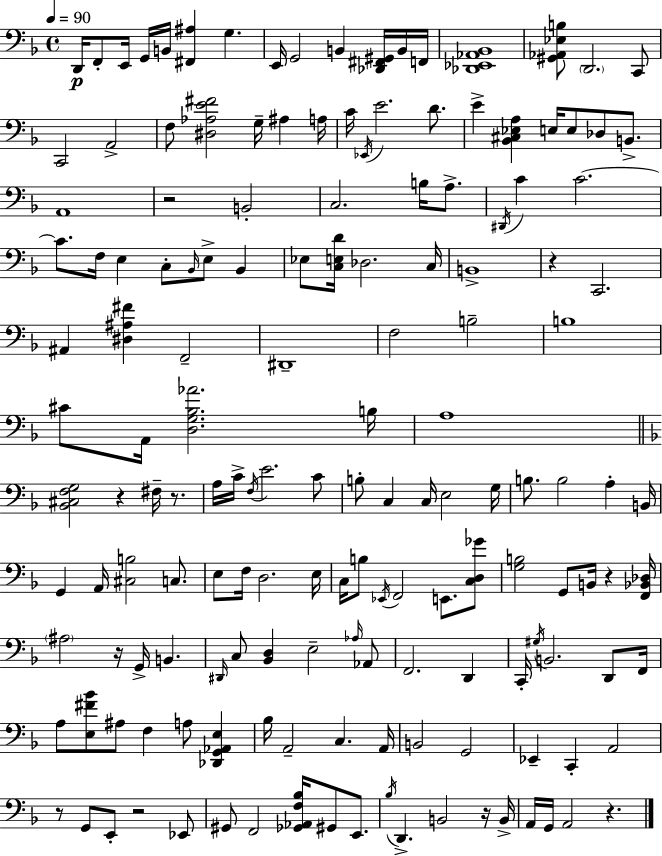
{
  \clef bass
  \time 4/4
  \defaultTimeSignature
  \key d \minor
  \tempo 4 = 90
  d,16\p f,8-. e,16 g,16 b,16 <fis, ais>4 g4. | e,16 g,2 b,4 <des, fis, gis,>16 b,16 f,16 | <des, ees, aes, bes,>1 | <gis, aes, ees b>8 \parenthesize d,2. c,8 | \break c,2 a,2-> | f8 <dis aes e' fis'>2 g16-- ais4 a16 | c'16 \acciaccatura { ees,16 } e'2. d'8. | e'4-> <bes, cis ees a>4 e16 e8 des8 b,8.-> | \break a,1 | r2 b,2-. | c2. b16 a8.-> | \acciaccatura { dis,16 } c'4 c'2.~ | \break c'8. f16 e4 c8-. \grace { bes,16 } e8-> bes,4 | ees8 <c e d'>16 des2. c16 | b,1-> | r4 c,2. | \break ais,4 <dis ais fis'>4 f,2-- | dis,1-- | f2 b2-- | b1 | \break cis'8 a,16 <d g bes aes'>2. b16 | a1 | \bar "||" \break \key f \major <bes, cis f g>2 r4 fis16-- r8. | a16 c'16-> \acciaccatura { f16 } e'2. c'8 | b8-. c4 c16 e2 g16 | b8. b2 a4-. b,16 | \break g,4 a,16 <cis b>2 c8. | e8 f16 d2. e16 | c16 b8 \acciaccatura { ees,16 } f,2 e,8. <c d ges'>8 | <g b>2 g,8 b,16 r4 <f, bes, des>16 | \break \parenthesize ais2 r16 g,16-> b,4. | \grace { dis,16 } c8 <bes, d>4 e2-- \grace { aes16 } aes,8 | f,2. d,4 | c,16-. \acciaccatura { gis16 } b,2. d,8 f,16 | \break a8 <e fis' bes'>8 ais8 f4 a8 <des, g, aes, e>4 | bes16 a,2-- c4. a,16 | b,2 g,2 | ees,4-- c,4-. a,2 | \break r8 g,8 e,8-. r2 ees,8 | gis,8 f,2 <ges, aes, f bes>16 gis,8 e,8. | \acciaccatura { bes16 } d,4.-> b,2 r16 b,16-> | a,16 g,16 a,2 r4. | \break \bar "|."
}